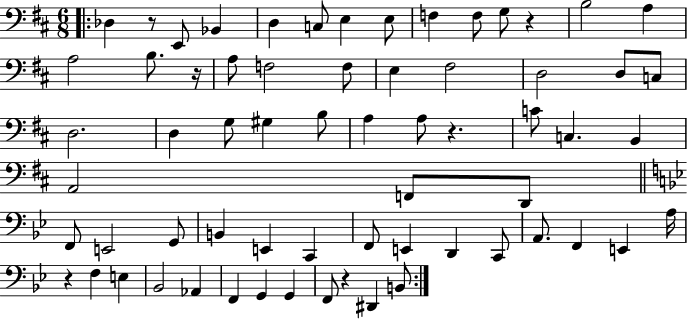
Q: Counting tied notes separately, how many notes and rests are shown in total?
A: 65